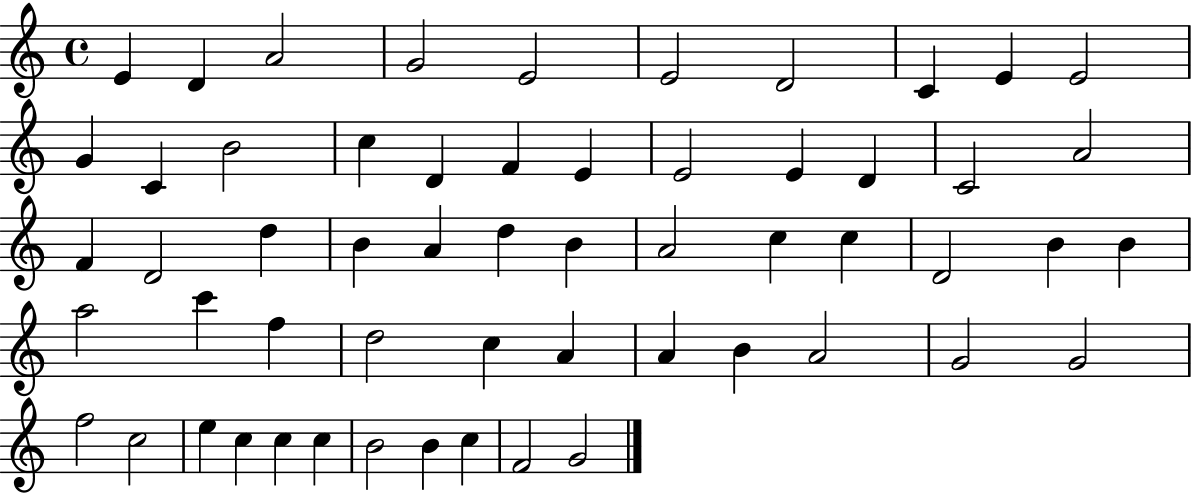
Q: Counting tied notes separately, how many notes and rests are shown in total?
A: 57